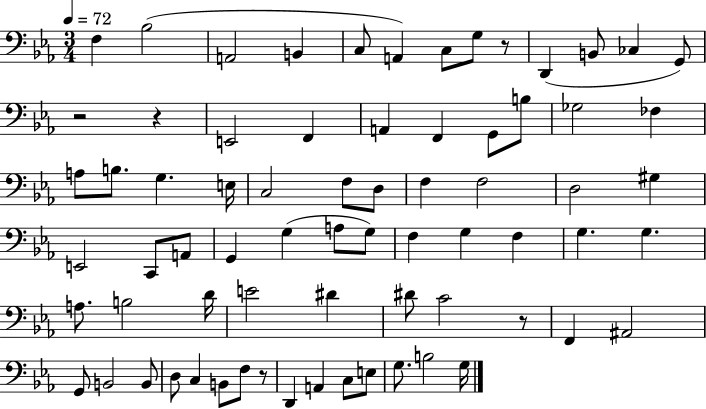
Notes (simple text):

F3/q Bb3/h A2/h B2/q C3/e A2/q C3/e G3/e R/e D2/q B2/e Cb3/q G2/e R/h R/q E2/h F2/q A2/q F2/q G2/e B3/e Gb3/h Fb3/q A3/e B3/e. G3/q. E3/s C3/h F3/e D3/e F3/q F3/h D3/h G#3/q E2/h C2/e A2/e G2/q G3/q A3/e G3/e F3/q G3/q F3/q G3/q. G3/q. A3/e. B3/h D4/s E4/h D#4/q D#4/e C4/h R/e F2/q A#2/h G2/e B2/h B2/e D3/e C3/q B2/e F3/e R/e D2/q A2/q C3/e E3/e G3/e. B3/h G3/s